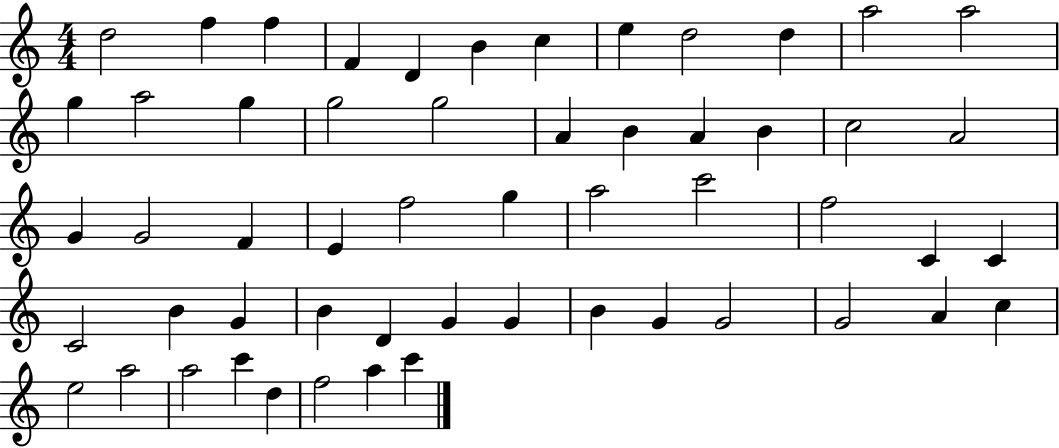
{
  \clef treble
  \numericTimeSignature
  \time 4/4
  \key c \major
  d''2 f''4 f''4 | f'4 d'4 b'4 c''4 | e''4 d''2 d''4 | a''2 a''2 | \break g''4 a''2 g''4 | g''2 g''2 | a'4 b'4 a'4 b'4 | c''2 a'2 | \break g'4 g'2 f'4 | e'4 f''2 g''4 | a''2 c'''2 | f''2 c'4 c'4 | \break c'2 b'4 g'4 | b'4 d'4 g'4 g'4 | b'4 g'4 g'2 | g'2 a'4 c''4 | \break e''2 a''2 | a''2 c'''4 d''4 | f''2 a''4 c'''4 | \bar "|."
}